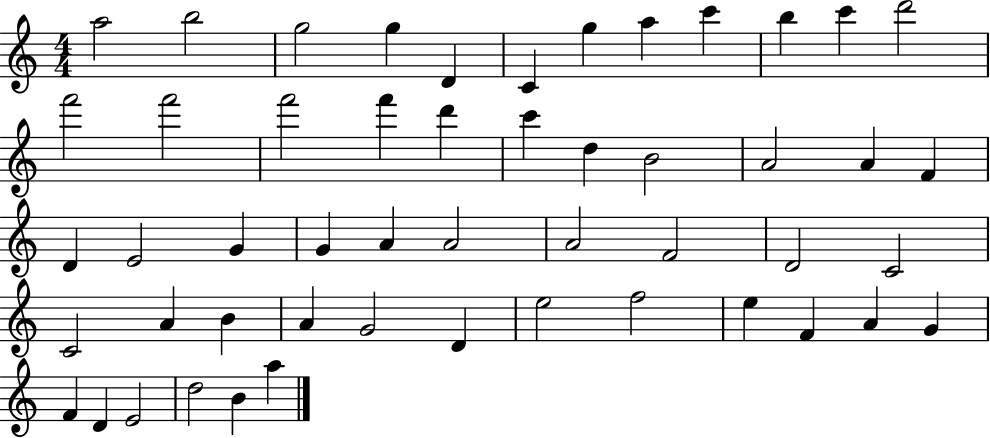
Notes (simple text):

A5/h B5/h G5/h G5/q D4/q C4/q G5/q A5/q C6/q B5/q C6/q D6/h F6/h F6/h F6/h F6/q D6/q C6/q D5/q B4/h A4/h A4/q F4/q D4/q E4/h G4/q G4/q A4/q A4/h A4/h F4/h D4/h C4/h C4/h A4/q B4/q A4/q G4/h D4/q E5/h F5/h E5/q F4/q A4/q G4/q F4/q D4/q E4/h D5/h B4/q A5/q